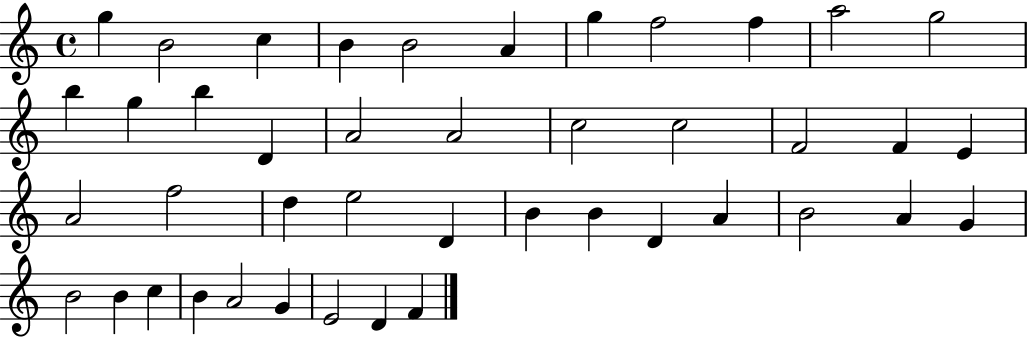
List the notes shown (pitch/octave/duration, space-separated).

G5/q B4/h C5/q B4/q B4/h A4/q G5/q F5/h F5/q A5/h G5/h B5/q G5/q B5/q D4/q A4/h A4/h C5/h C5/h F4/h F4/q E4/q A4/h F5/h D5/q E5/h D4/q B4/q B4/q D4/q A4/q B4/h A4/q G4/q B4/h B4/q C5/q B4/q A4/h G4/q E4/h D4/q F4/q